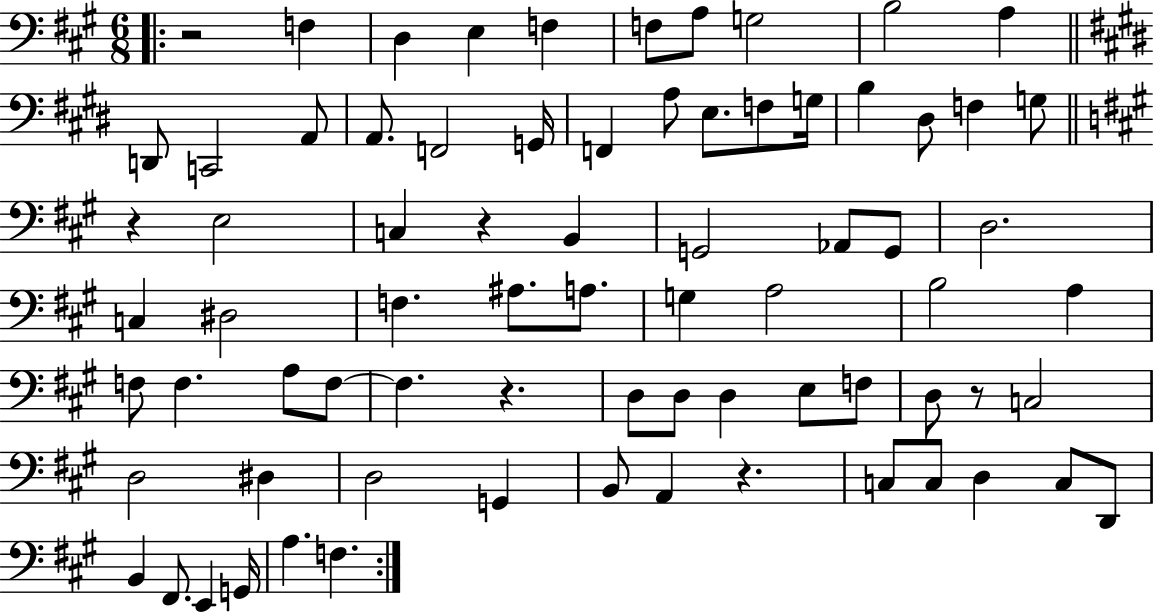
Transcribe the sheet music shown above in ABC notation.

X:1
T:
M:6/8
L:1/8
K:A clef=bass
|: z4 =F,2 | D,2 E,2 =F,2 | =F, A, =G,4 | B,4 A,2 ||
K:E clef=bass
=D,, =C,,4 A,, | A,,3/2 =F,,4 =G,,/2 | =F,,2 A, E,3/2 =F, =G,/2 | B,2 D, =F,2 =G, ||
K:A clef=bass
z2 E,4 | =C,2 z2 B,,2 | =G,,4 _A,, =G,, | D,6 |
=C,2 ^D,4 | =F,3 ^A,3/2 =A,3/2 | =G,2 A,4 | B,4 A,2 |
=F, =F,3 A, =F,- | =F,3 z3 | D, D, D,2 E, =F, | D, z =C,4 |
D,4 ^D,2 | D,4 =G,,2 | B,, A,,2 z3 | =C, =C, D,2 =C, D,, |
B,,2 F,,3/2 E,,2 =G,,/2 | A,3 =F,3 :|